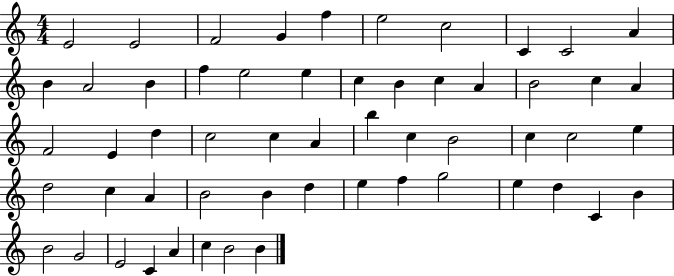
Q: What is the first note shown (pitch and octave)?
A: E4